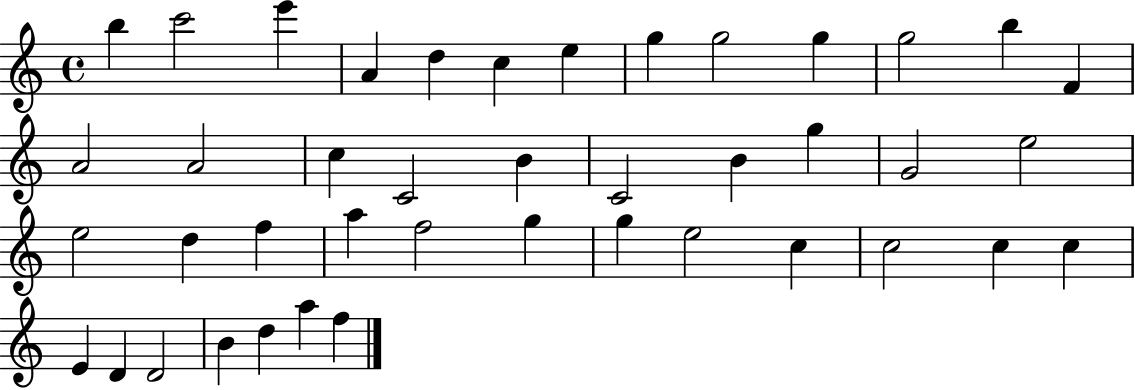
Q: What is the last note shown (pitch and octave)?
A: F5